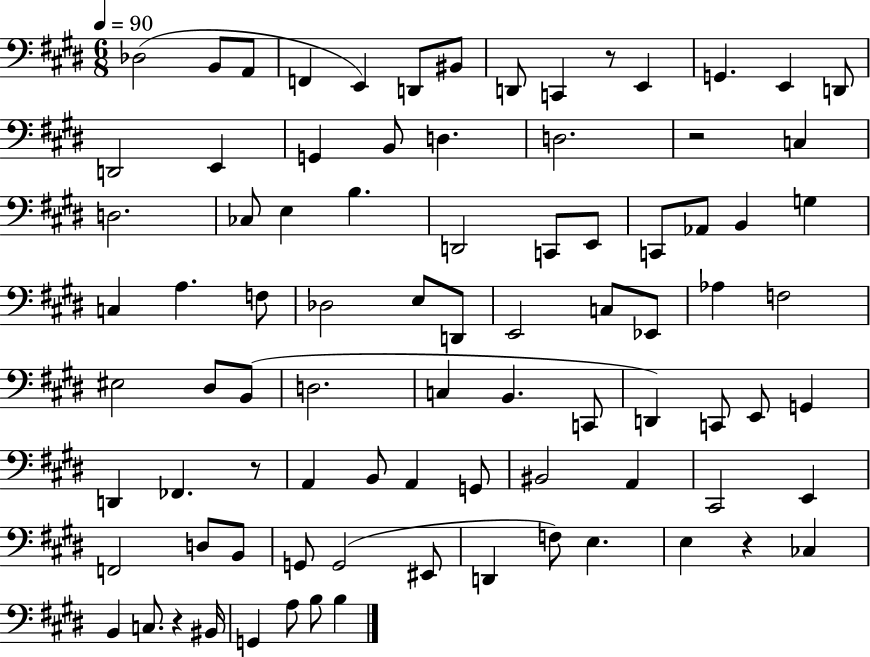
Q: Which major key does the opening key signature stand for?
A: E major